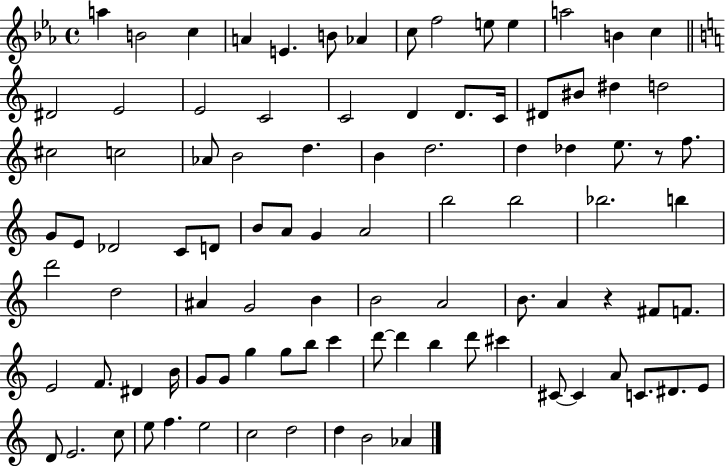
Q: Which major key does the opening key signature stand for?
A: Eb major